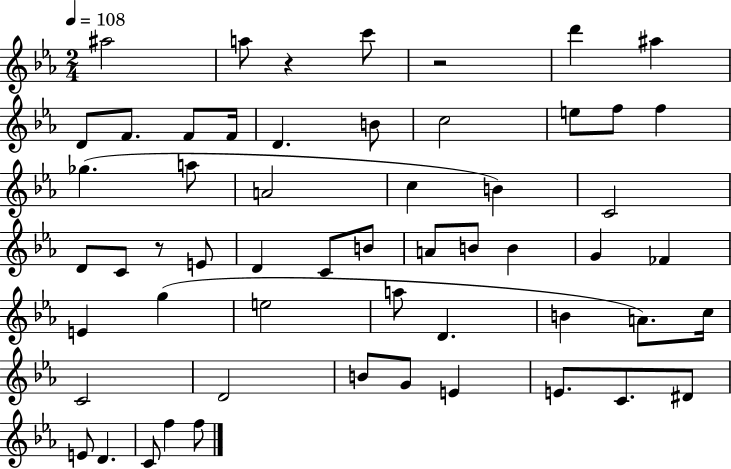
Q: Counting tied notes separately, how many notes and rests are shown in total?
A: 56